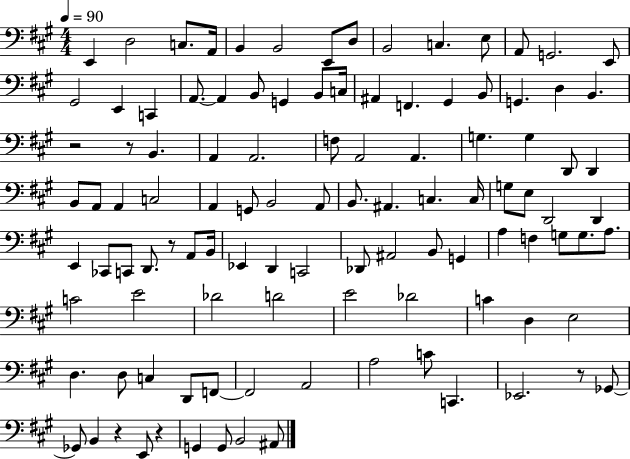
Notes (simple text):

E2/q D3/h C3/e. A2/s B2/q B2/h E2/e D3/e B2/h C3/q. E3/e A2/e G2/h. E2/e G#2/h E2/q C2/q A2/e. A2/q B2/e G2/q B2/e C3/s A#2/q F2/q. G#2/q B2/e G2/q. D3/q B2/q. R/h R/e B2/q. A2/q A2/h. F3/e A2/h A2/q. G3/q. G3/q D2/e D2/q B2/e A2/e A2/q C3/h A2/q G2/e B2/h A2/e B2/e. A#2/q. C3/q. C3/s G3/e E3/e D2/h D2/q E2/q Cb2/e C2/e D2/e. R/e A2/e B2/s Eb2/q D2/q C2/h Db2/e A#2/h B2/e G2/q A3/q F3/q G3/e G3/e. A3/e. C4/h E4/h Db4/h D4/h E4/h Db4/h C4/q D3/q E3/h D3/q. D3/e C3/q D2/e F2/e F2/h A2/h A3/h C4/e C2/q. Eb2/h. R/e Gb2/e Gb2/e B2/q R/q E2/e R/q G2/q G2/e B2/h A#2/e